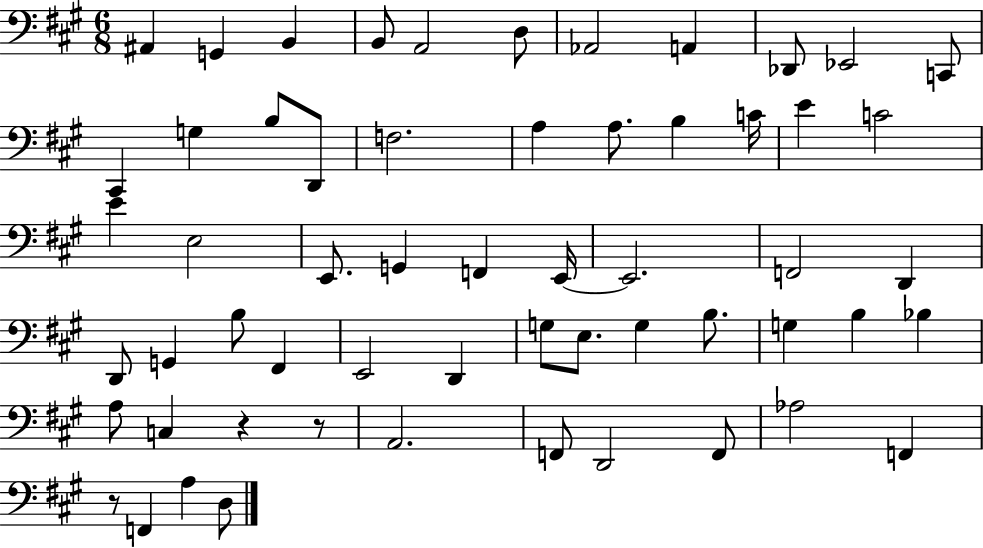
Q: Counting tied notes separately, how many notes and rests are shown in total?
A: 58